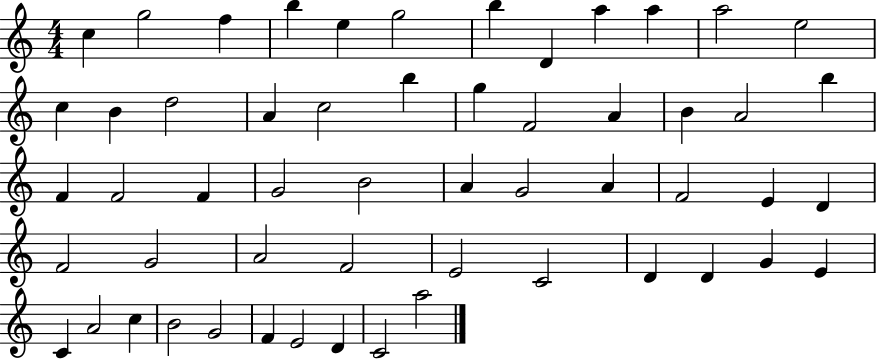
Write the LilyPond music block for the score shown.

{
  \clef treble
  \numericTimeSignature
  \time 4/4
  \key c \major
  c''4 g''2 f''4 | b''4 e''4 g''2 | b''4 d'4 a''4 a''4 | a''2 e''2 | \break c''4 b'4 d''2 | a'4 c''2 b''4 | g''4 f'2 a'4 | b'4 a'2 b''4 | \break f'4 f'2 f'4 | g'2 b'2 | a'4 g'2 a'4 | f'2 e'4 d'4 | \break f'2 g'2 | a'2 f'2 | e'2 c'2 | d'4 d'4 g'4 e'4 | \break c'4 a'2 c''4 | b'2 g'2 | f'4 e'2 d'4 | c'2 a''2 | \break \bar "|."
}